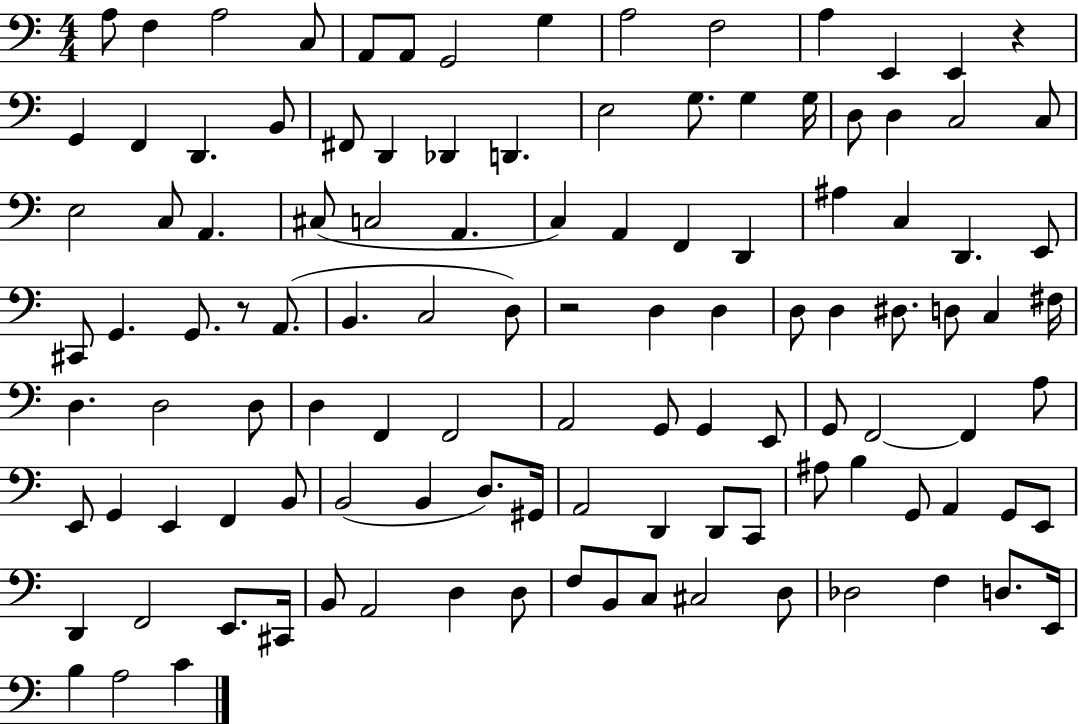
X:1
T:
M:4/4
L:1/8
K:C clef=bass
A, F,2 A,4 C, | A,, A,, G,,4 G,2 | A,4 F,4 | A,2 E,,2 E,,2 z2 |
G,,2 F,,2 D,,3 B,, | ^F,, D,,2 _D,,2 =D,,3 | E,4 G,3/2 G,2 G,/2 | D, D,2 C,4 C, |
E,4 C, A,,3 | (^C, =C,4 A,,3 | C,2) A,,2 F,,2 D,,2 | ^A,2 C,2 D,,3 E,, |
^C,, G,,3 G,,3/2 z (A,,3/2 | B,,3 C,4 D,) | z4 D,2 D,2 | D, D,2 ^D,3/2 =D, C,2 ^F,/2 |
D,3 D,4 D, | D,2 F,,2 F,,4 | A,,4 G,, G,,2 E,, | G,, F,,4- F,,2 A, |
E,, G,,2 E,,2 F,,2 B,, | (B,,4 B,,2 D,3/2) ^G,,/2 | A,,4 D,,2 D,, C,, | ^A, B,2 G,, =A,,2 G,, E,, |
D,,2 F,,4 E,,3/2 ^C,,/2 | B,, A,,4 D,2 D, | F, B,, C, ^C,4 D, | _D,4 F,2 =D,3/2 E,,/2 |
B,2 A,4 C2 |]